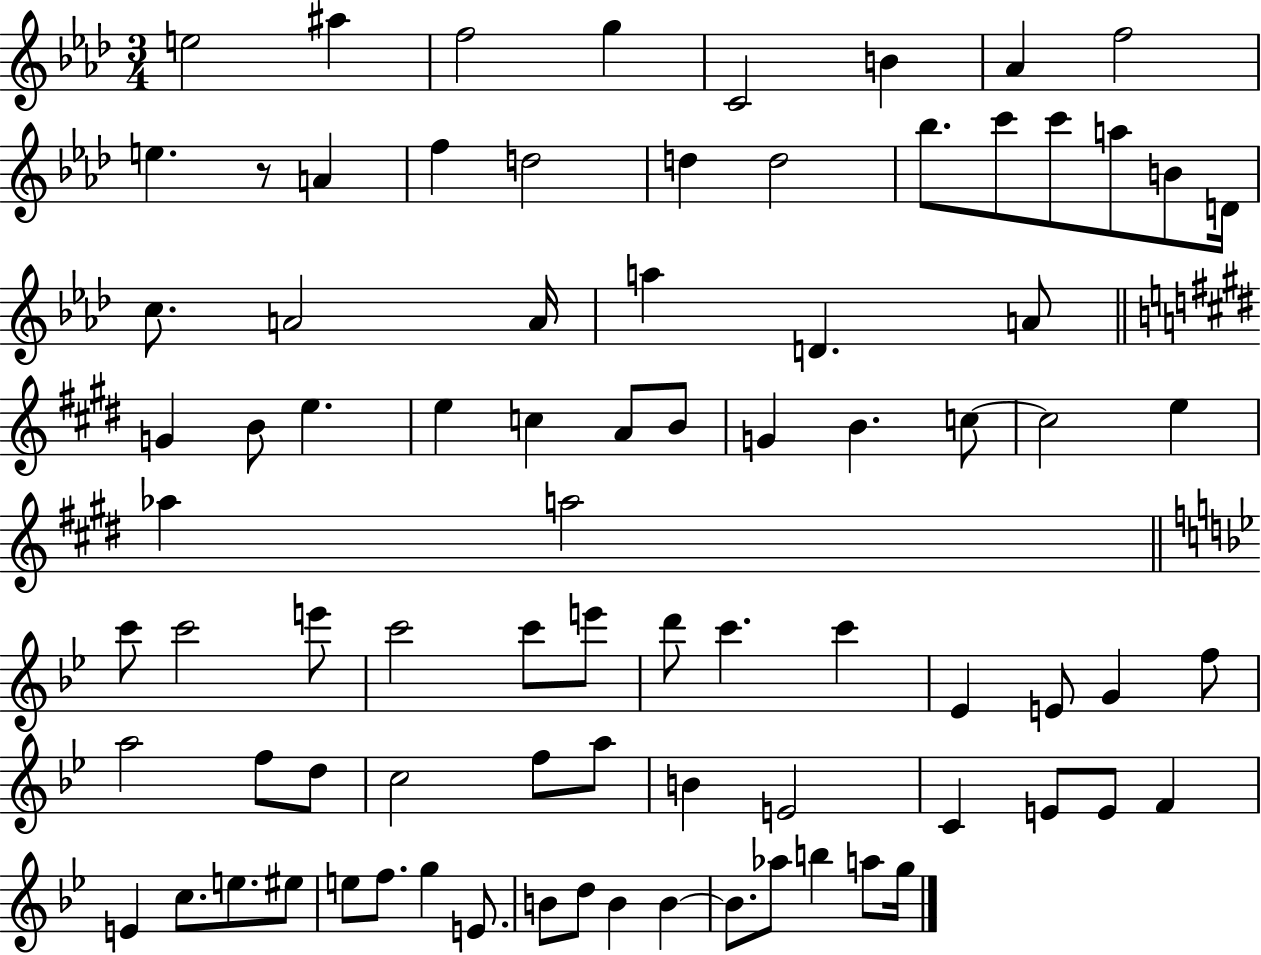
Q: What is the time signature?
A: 3/4